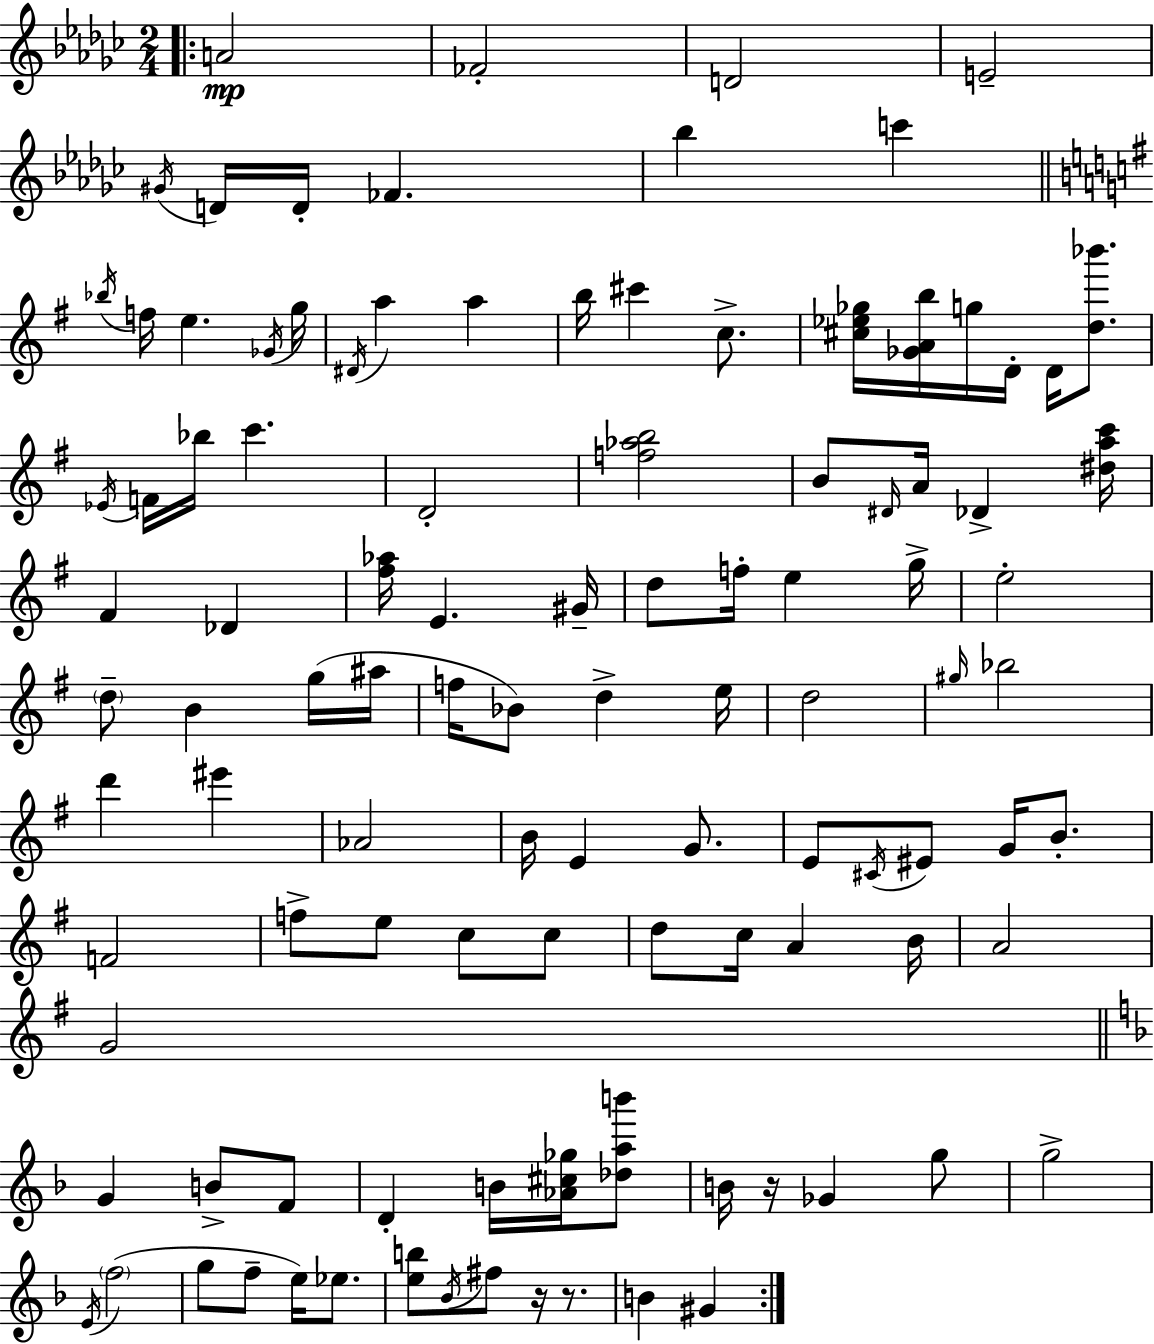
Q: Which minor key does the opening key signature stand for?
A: Eb minor